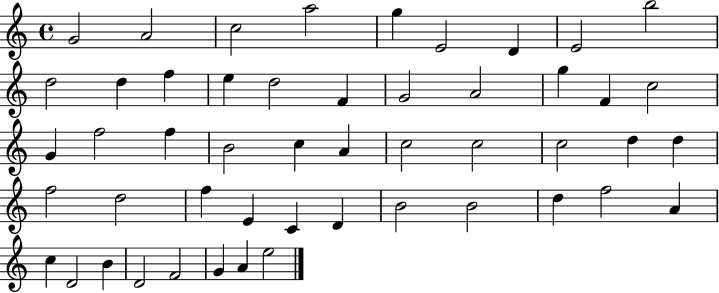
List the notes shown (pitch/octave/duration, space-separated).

G4/h A4/h C5/h A5/h G5/q E4/h D4/q E4/h B5/h D5/h D5/q F5/q E5/q D5/h F4/q G4/h A4/h G5/q F4/q C5/h G4/q F5/h F5/q B4/h C5/q A4/q C5/h C5/h C5/h D5/q D5/q F5/h D5/h F5/q E4/q C4/q D4/q B4/h B4/h D5/q F5/h A4/q C5/q D4/h B4/q D4/h F4/h G4/q A4/q E5/h